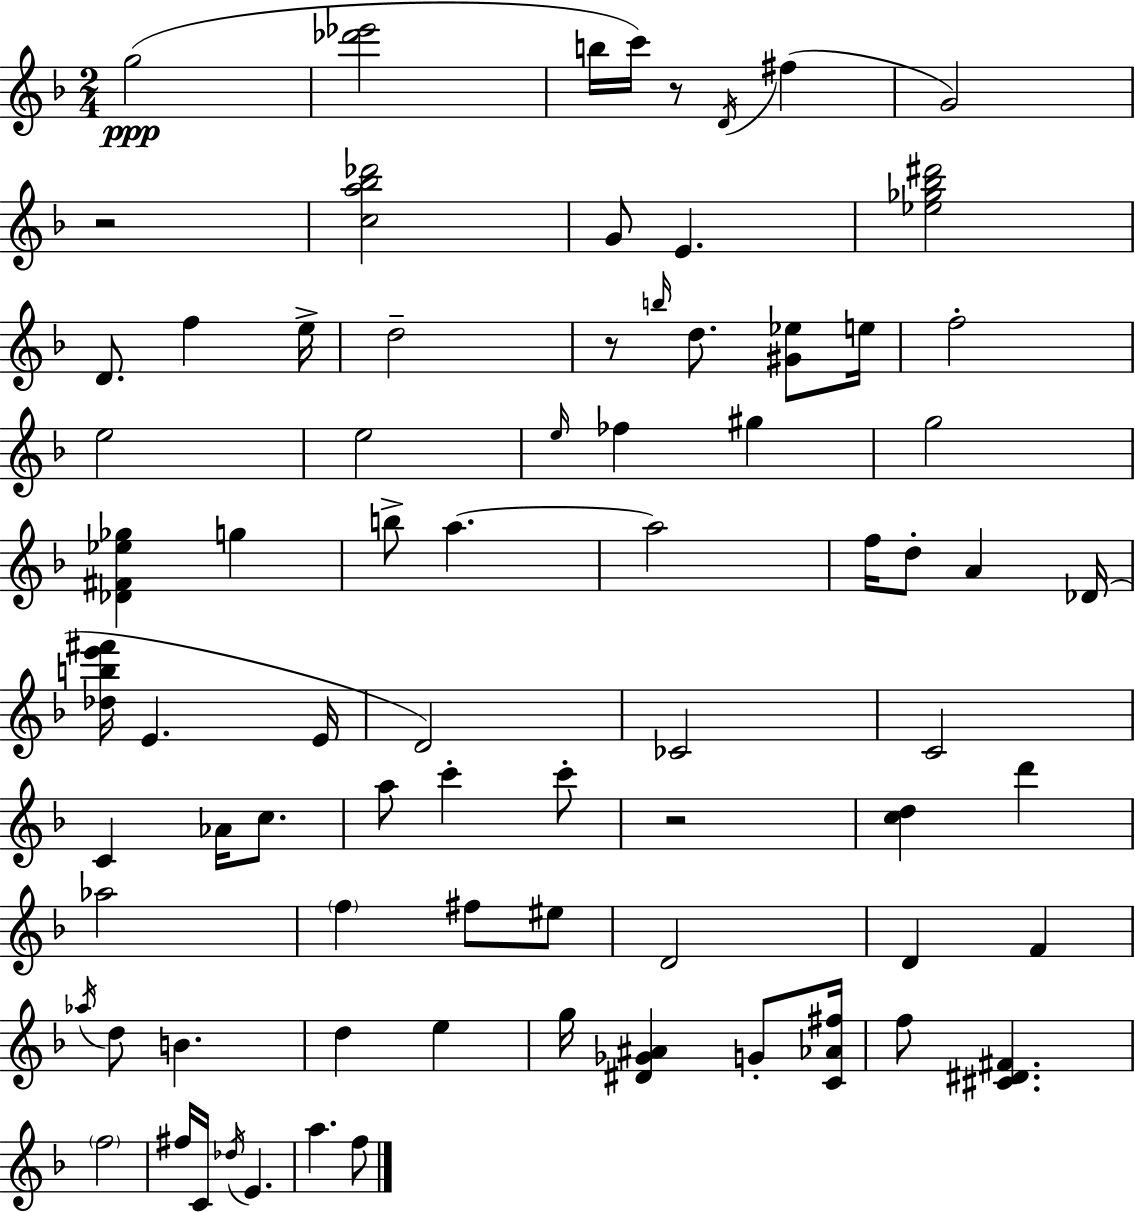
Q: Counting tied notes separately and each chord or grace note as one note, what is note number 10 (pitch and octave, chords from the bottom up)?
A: E4